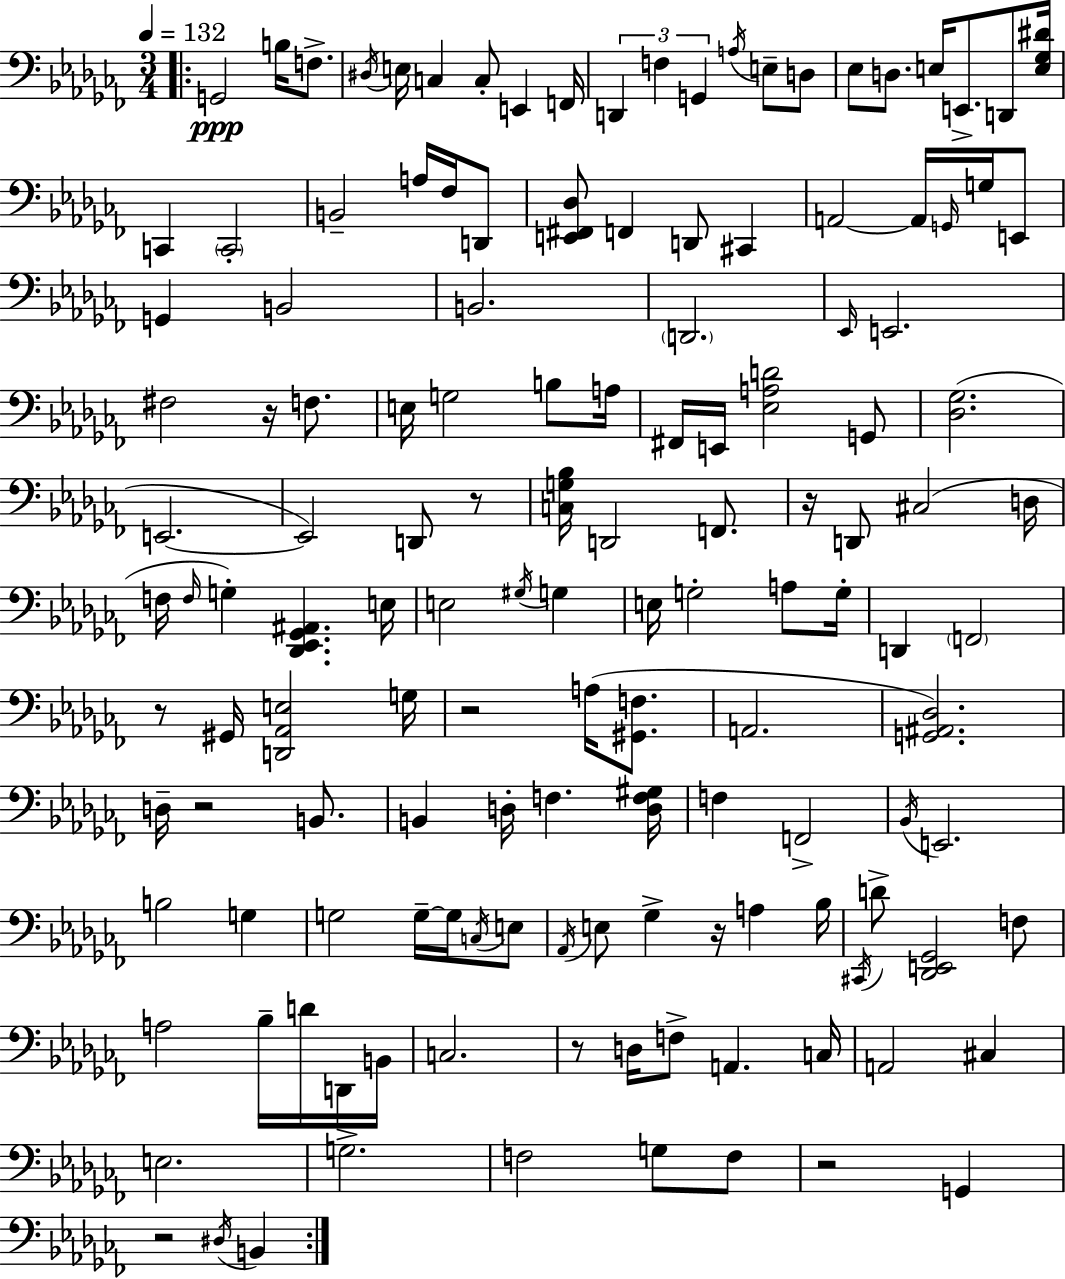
G2/h B3/s F3/e. {D#3/s} E3/s C3/q C3/e E2/q F2/s 3(D2/q F3/q G2/q) {A3/s} E3/e D3/e Eb3/e D3/e. E3/s E2/e. D2/e [E3,Gb3,D#4]/s C2/q C2/h B2/h A3/s Fb3/s D2/e [E2,F#2,Db3]/e F2/q D2/e C#2/q A2/h A2/s {G2/s} G3/s E2/e G2/q B2/h B2/h. D2/h. {Eb2/s} E2/h. F#3/h R/s F3/e. E3/s G3/h B3/e A3/s F#2/s E2/s [Eb3,A3,D4]/h G2/e [Db3,Gb3]/h. E2/h. E2/h D2/e R/e [C3,G3,Bb3]/s D2/h F2/e. R/s D2/e C#3/h D3/s F3/s {F3/s} G3/q [Db2,Eb2,Gb2,A#2]/q. E3/s E3/h {G#3/s} G3/q E3/s G3/h A3/e G3/s D2/q F2/h R/e G#2/s [D2,Ab2,E3]/h G3/s R/h A3/s [G#2,F3]/e. A2/h. [G2,A#2,Db3]/h. D3/s R/h B2/e. B2/q D3/s F3/q. [D3,F3,G#3]/s F3/q F2/h {Bb2/s} E2/h. B3/h G3/q G3/h G3/s G3/s {C3/s} E3/e {Ab2/s} E3/e Gb3/q R/s A3/q Bb3/s {C#2/s} D4/e [Db2,E2,Gb2]/h F3/e A3/h Bb3/s D4/s D2/s B2/s C3/h. R/e D3/s F3/e A2/q. C3/s A2/h C#3/q E3/h. G3/h. F3/h G3/e F3/e R/h G2/q R/h {D#3/s} B2/q